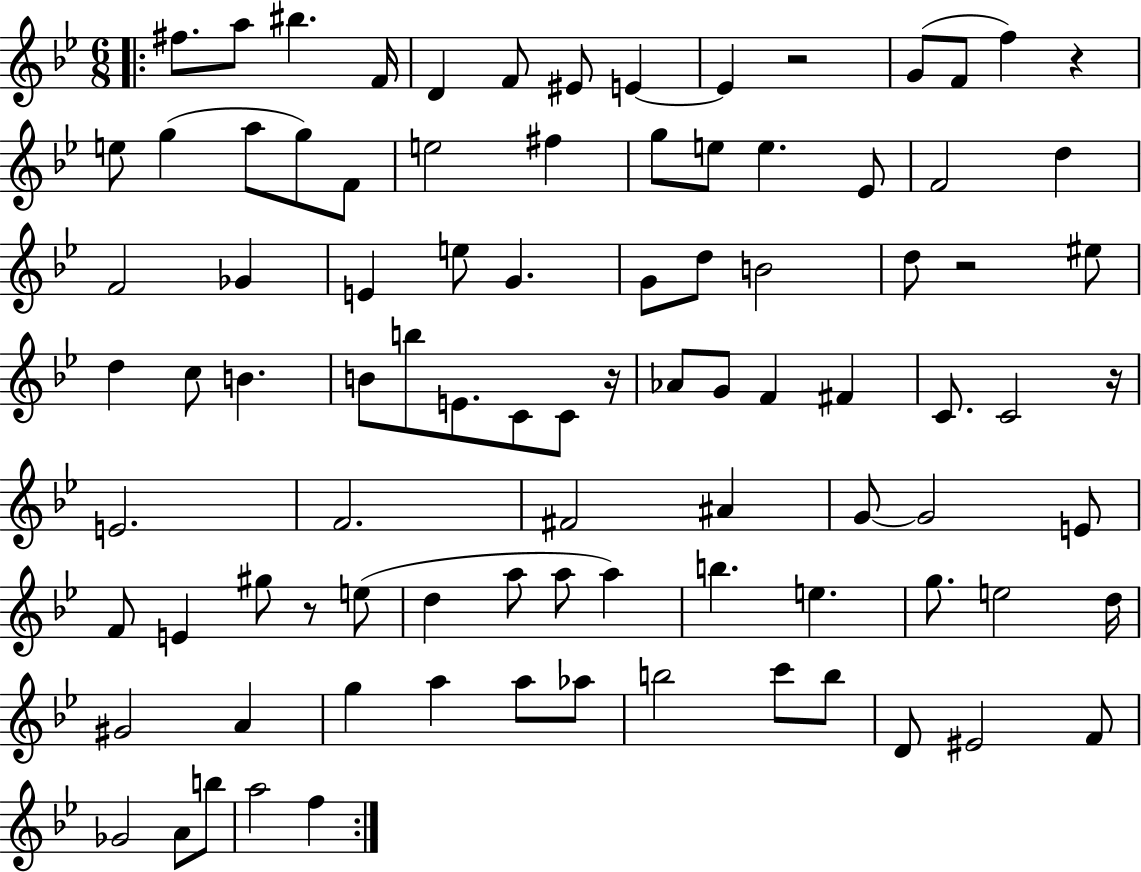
F#5/e. A5/e B#5/q. F4/s D4/q F4/e E#4/e E4/q E4/q R/h G4/e F4/e F5/q R/q E5/e G5/q A5/e G5/e F4/e E5/h F#5/q G5/e E5/e E5/q. Eb4/e F4/h D5/q F4/h Gb4/q E4/q E5/e G4/q. G4/e D5/e B4/h D5/e R/h E#5/e D5/q C5/e B4/q. B4/e B5/e E4/e. C4/e C4/e R/s Ab4/e G4/e F4/q F#4/q C4/e. C4/h R/s E4/h. F4/h. F#4/h A#4/q G4/e G4/h E4/e F4/e E4/q G#5/e R/e E5/e D5/q A5/e A5/e A5/q B5/q. E5/q. G5/e. E5/h D5/s G#4/h A4/q G5/q A5/q A5/e Ab5/e B5/h C6/e B5/e D4/e E#4/h F4/e Gb4/h A4/e B5/e A5/h F5/q